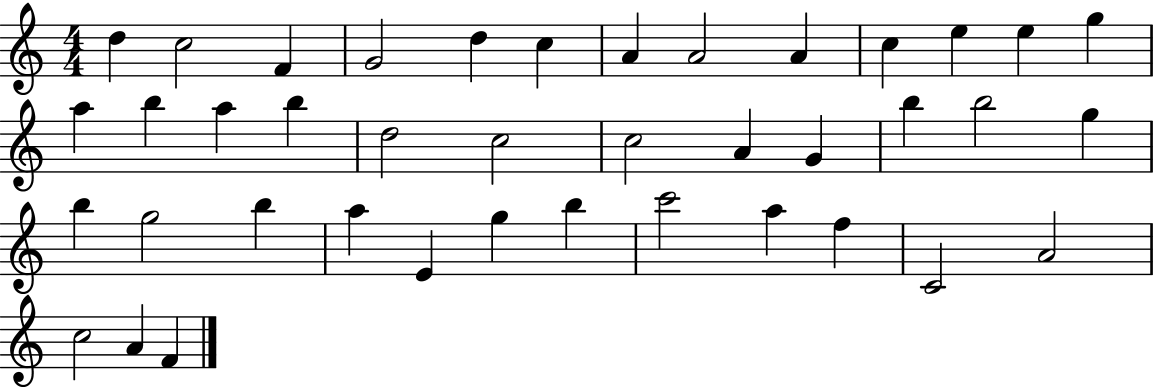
{
  \clef treble
  \numericTimeSignature
  \time 4/4
  \key c \major
  d''4 c''2 f'4 | g'2 d''4 c''4 | a'4 a'2 a'4 | c''4 e''4 e''4 g''4 | \break a''4 b''4 a''4 b''4 | d''2 c''2 | c''2 a'4 g'4 | b''4 b''2 g''4 | \break b''4 g''2 b''4 | a''4 e'4 g''4 b''4 | c'''2 a''4 f''4 | c'2 a'2 | \break c''2 a'4 f'4 | \bar "|."
}